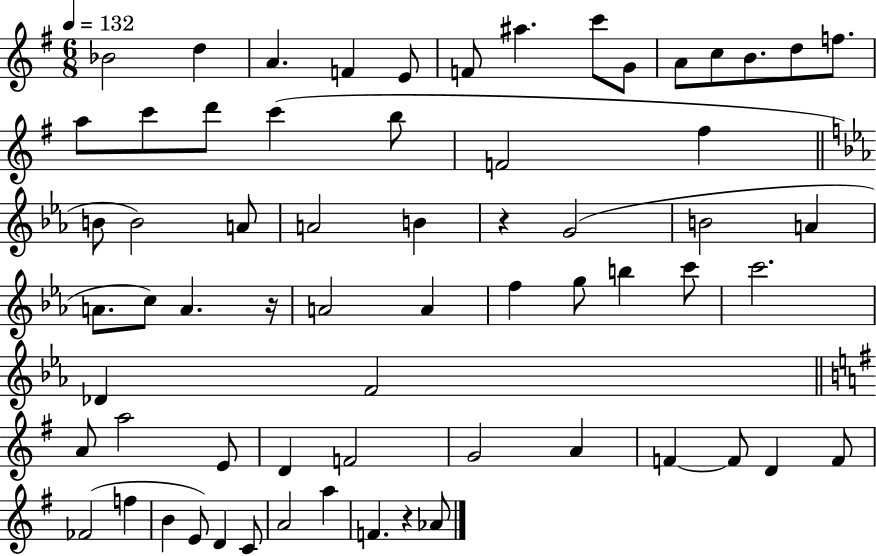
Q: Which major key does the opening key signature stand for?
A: G major